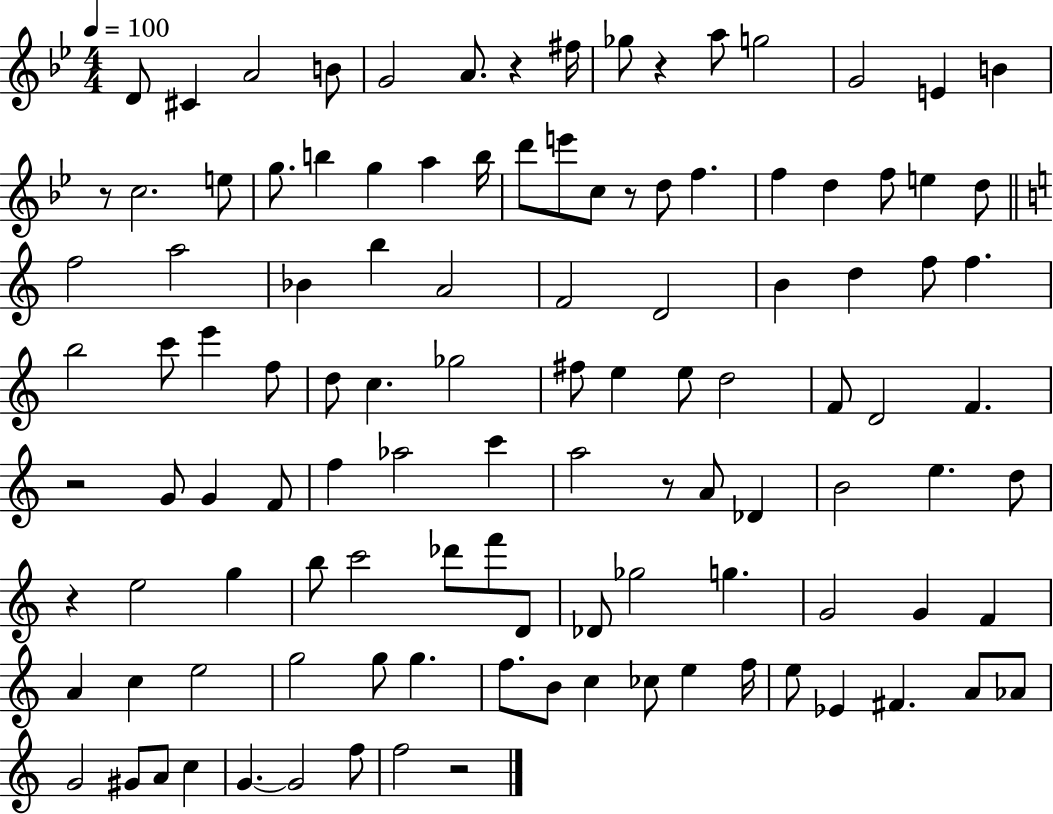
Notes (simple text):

D4/e C#4/q A4/h B4/e G4/h A4/e. R/q F#5/s Gb5/e R/q A5/e G5/h G4/h E4/q B4/q R/e C5/h. E5/e G5/e. B5/q G5/q A5/q B5/s D6/e E6/e C5/e R/e D5/e F5/q. F5/q D5/q F5/e E5/q D5/e F5/h A5/h Bb4/q B5/q A4/h F4/h D4/h B4/q D5/q F5/e F5/q. B5/h C6/e E6/q F5/e D5/e C5/q. Gb5/h F#5/e E5/q E5/e D5/h F4/e D4/h F4/q. R/h G4/e G4/q F4/e F5/q Ab5/h C6/q A5/h R/e A4/e Db4/q B4/h E5/q. D5/e R/q E5/h G5/q B5/e C6/h Db6/e F6/e D4/e Db4/e Gb5/h G5/q. G4/h G4/q F4/q A4/q C5/q E5/h G5/h G5/e G5/q. F5/e. B4/e C5/q Cb5/e E5/q F5/s E5/e Eb4/q F#4/q. A4/e Ab4/e G4/h G#4/e A4/e C5/q G4/q. G4/h F5/e F5/h R/h